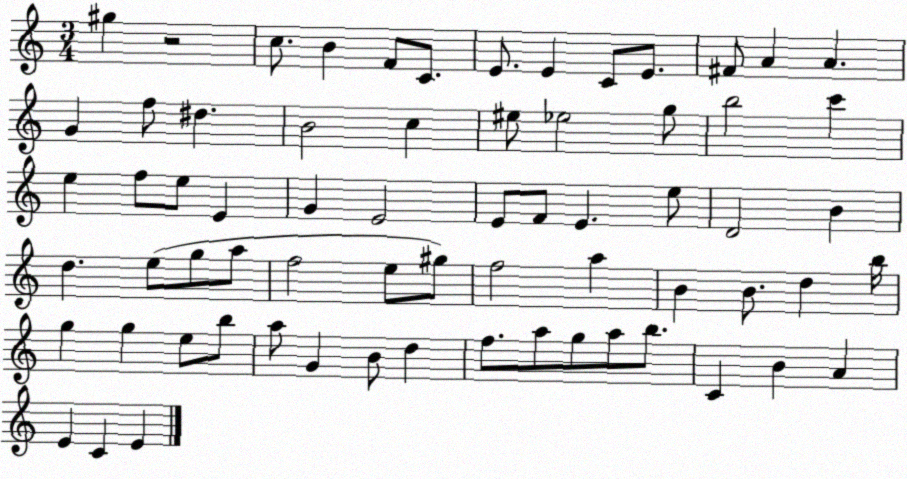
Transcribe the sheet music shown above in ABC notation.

X:1
T:
M:3/4
L:1/8
K:C
^g2 z4 | c3/2 B2 F C3/2 | E3/2 E2 C E3/2 | ^F A2 A3 |
G2 f ^d3 | B4 c2 | ^e _e4 g | b4 c'2 |
e2 f e E2 | G2 E4 | E F E3 e | D4 B2 |
d3 (e g a | f4 e ^g) | f4 a2 | B2 B3/2 d2 b/2 |
g2 g2 e b | a G2 B d2 | f3/2 a g a b3/2 | C2 B2 A2 |
E2 C2 E2 |]